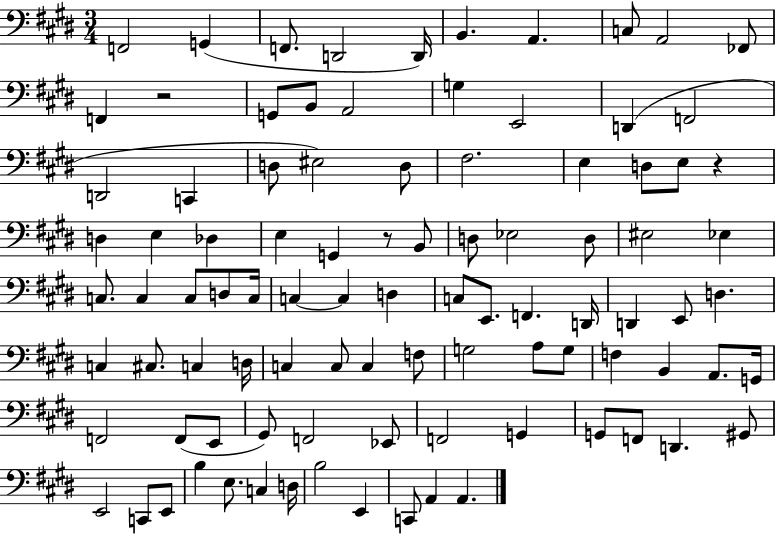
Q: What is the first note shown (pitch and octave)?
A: F2